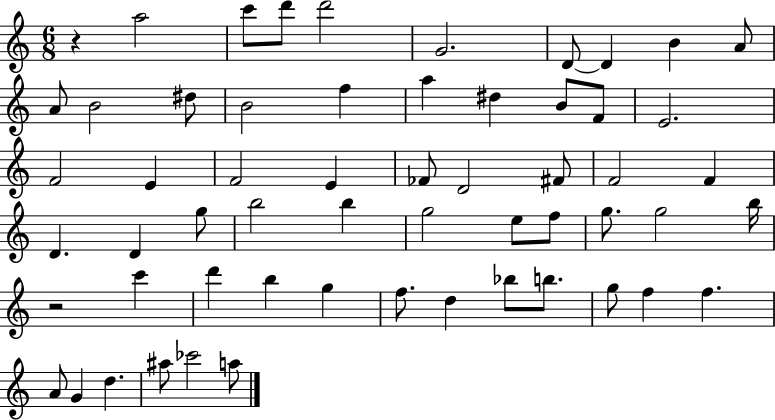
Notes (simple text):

R/q A5/h C6/e D6/e D6/h G4/h. D4/e D4/q B4/q A4/e A4/e B4/h D#5/e B4/h F5/q A5/q D#5/q B4/e F4/e E4/h. F4/h E4/q F4/h E4/q Fb4/e D4/h F#4/e F4/h F4/q D4/q. D4/q G5/e B5/h B5/q G5/h E5/e F5/e G5/e. G5/h B5/s R/h C6/q D6/q B5/q G5/q F5/e. D5/q Bb5/e B5/e. G5/e F5/q F5/q. A4/e G4/q D5/q. A#5/e Cb6/h A5/e